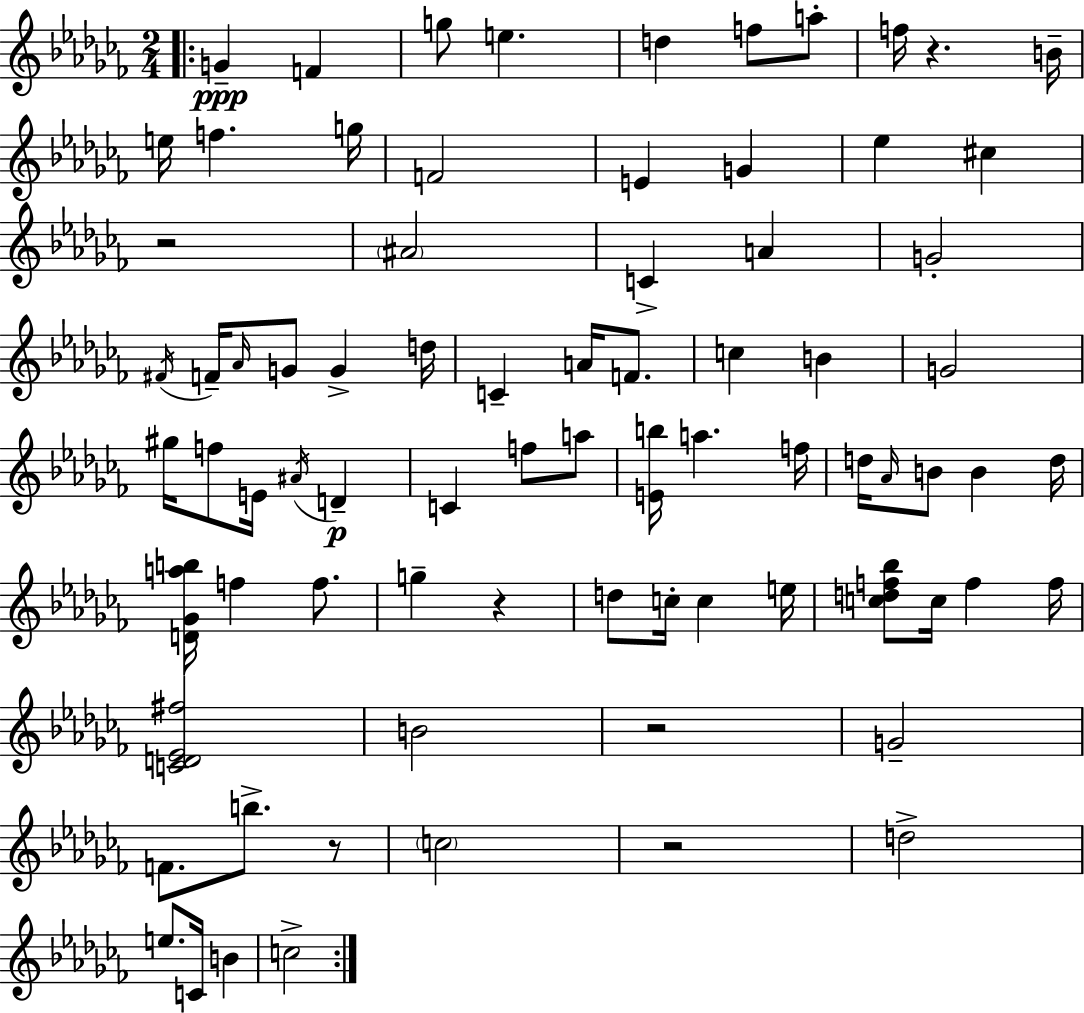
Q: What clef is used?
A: treble